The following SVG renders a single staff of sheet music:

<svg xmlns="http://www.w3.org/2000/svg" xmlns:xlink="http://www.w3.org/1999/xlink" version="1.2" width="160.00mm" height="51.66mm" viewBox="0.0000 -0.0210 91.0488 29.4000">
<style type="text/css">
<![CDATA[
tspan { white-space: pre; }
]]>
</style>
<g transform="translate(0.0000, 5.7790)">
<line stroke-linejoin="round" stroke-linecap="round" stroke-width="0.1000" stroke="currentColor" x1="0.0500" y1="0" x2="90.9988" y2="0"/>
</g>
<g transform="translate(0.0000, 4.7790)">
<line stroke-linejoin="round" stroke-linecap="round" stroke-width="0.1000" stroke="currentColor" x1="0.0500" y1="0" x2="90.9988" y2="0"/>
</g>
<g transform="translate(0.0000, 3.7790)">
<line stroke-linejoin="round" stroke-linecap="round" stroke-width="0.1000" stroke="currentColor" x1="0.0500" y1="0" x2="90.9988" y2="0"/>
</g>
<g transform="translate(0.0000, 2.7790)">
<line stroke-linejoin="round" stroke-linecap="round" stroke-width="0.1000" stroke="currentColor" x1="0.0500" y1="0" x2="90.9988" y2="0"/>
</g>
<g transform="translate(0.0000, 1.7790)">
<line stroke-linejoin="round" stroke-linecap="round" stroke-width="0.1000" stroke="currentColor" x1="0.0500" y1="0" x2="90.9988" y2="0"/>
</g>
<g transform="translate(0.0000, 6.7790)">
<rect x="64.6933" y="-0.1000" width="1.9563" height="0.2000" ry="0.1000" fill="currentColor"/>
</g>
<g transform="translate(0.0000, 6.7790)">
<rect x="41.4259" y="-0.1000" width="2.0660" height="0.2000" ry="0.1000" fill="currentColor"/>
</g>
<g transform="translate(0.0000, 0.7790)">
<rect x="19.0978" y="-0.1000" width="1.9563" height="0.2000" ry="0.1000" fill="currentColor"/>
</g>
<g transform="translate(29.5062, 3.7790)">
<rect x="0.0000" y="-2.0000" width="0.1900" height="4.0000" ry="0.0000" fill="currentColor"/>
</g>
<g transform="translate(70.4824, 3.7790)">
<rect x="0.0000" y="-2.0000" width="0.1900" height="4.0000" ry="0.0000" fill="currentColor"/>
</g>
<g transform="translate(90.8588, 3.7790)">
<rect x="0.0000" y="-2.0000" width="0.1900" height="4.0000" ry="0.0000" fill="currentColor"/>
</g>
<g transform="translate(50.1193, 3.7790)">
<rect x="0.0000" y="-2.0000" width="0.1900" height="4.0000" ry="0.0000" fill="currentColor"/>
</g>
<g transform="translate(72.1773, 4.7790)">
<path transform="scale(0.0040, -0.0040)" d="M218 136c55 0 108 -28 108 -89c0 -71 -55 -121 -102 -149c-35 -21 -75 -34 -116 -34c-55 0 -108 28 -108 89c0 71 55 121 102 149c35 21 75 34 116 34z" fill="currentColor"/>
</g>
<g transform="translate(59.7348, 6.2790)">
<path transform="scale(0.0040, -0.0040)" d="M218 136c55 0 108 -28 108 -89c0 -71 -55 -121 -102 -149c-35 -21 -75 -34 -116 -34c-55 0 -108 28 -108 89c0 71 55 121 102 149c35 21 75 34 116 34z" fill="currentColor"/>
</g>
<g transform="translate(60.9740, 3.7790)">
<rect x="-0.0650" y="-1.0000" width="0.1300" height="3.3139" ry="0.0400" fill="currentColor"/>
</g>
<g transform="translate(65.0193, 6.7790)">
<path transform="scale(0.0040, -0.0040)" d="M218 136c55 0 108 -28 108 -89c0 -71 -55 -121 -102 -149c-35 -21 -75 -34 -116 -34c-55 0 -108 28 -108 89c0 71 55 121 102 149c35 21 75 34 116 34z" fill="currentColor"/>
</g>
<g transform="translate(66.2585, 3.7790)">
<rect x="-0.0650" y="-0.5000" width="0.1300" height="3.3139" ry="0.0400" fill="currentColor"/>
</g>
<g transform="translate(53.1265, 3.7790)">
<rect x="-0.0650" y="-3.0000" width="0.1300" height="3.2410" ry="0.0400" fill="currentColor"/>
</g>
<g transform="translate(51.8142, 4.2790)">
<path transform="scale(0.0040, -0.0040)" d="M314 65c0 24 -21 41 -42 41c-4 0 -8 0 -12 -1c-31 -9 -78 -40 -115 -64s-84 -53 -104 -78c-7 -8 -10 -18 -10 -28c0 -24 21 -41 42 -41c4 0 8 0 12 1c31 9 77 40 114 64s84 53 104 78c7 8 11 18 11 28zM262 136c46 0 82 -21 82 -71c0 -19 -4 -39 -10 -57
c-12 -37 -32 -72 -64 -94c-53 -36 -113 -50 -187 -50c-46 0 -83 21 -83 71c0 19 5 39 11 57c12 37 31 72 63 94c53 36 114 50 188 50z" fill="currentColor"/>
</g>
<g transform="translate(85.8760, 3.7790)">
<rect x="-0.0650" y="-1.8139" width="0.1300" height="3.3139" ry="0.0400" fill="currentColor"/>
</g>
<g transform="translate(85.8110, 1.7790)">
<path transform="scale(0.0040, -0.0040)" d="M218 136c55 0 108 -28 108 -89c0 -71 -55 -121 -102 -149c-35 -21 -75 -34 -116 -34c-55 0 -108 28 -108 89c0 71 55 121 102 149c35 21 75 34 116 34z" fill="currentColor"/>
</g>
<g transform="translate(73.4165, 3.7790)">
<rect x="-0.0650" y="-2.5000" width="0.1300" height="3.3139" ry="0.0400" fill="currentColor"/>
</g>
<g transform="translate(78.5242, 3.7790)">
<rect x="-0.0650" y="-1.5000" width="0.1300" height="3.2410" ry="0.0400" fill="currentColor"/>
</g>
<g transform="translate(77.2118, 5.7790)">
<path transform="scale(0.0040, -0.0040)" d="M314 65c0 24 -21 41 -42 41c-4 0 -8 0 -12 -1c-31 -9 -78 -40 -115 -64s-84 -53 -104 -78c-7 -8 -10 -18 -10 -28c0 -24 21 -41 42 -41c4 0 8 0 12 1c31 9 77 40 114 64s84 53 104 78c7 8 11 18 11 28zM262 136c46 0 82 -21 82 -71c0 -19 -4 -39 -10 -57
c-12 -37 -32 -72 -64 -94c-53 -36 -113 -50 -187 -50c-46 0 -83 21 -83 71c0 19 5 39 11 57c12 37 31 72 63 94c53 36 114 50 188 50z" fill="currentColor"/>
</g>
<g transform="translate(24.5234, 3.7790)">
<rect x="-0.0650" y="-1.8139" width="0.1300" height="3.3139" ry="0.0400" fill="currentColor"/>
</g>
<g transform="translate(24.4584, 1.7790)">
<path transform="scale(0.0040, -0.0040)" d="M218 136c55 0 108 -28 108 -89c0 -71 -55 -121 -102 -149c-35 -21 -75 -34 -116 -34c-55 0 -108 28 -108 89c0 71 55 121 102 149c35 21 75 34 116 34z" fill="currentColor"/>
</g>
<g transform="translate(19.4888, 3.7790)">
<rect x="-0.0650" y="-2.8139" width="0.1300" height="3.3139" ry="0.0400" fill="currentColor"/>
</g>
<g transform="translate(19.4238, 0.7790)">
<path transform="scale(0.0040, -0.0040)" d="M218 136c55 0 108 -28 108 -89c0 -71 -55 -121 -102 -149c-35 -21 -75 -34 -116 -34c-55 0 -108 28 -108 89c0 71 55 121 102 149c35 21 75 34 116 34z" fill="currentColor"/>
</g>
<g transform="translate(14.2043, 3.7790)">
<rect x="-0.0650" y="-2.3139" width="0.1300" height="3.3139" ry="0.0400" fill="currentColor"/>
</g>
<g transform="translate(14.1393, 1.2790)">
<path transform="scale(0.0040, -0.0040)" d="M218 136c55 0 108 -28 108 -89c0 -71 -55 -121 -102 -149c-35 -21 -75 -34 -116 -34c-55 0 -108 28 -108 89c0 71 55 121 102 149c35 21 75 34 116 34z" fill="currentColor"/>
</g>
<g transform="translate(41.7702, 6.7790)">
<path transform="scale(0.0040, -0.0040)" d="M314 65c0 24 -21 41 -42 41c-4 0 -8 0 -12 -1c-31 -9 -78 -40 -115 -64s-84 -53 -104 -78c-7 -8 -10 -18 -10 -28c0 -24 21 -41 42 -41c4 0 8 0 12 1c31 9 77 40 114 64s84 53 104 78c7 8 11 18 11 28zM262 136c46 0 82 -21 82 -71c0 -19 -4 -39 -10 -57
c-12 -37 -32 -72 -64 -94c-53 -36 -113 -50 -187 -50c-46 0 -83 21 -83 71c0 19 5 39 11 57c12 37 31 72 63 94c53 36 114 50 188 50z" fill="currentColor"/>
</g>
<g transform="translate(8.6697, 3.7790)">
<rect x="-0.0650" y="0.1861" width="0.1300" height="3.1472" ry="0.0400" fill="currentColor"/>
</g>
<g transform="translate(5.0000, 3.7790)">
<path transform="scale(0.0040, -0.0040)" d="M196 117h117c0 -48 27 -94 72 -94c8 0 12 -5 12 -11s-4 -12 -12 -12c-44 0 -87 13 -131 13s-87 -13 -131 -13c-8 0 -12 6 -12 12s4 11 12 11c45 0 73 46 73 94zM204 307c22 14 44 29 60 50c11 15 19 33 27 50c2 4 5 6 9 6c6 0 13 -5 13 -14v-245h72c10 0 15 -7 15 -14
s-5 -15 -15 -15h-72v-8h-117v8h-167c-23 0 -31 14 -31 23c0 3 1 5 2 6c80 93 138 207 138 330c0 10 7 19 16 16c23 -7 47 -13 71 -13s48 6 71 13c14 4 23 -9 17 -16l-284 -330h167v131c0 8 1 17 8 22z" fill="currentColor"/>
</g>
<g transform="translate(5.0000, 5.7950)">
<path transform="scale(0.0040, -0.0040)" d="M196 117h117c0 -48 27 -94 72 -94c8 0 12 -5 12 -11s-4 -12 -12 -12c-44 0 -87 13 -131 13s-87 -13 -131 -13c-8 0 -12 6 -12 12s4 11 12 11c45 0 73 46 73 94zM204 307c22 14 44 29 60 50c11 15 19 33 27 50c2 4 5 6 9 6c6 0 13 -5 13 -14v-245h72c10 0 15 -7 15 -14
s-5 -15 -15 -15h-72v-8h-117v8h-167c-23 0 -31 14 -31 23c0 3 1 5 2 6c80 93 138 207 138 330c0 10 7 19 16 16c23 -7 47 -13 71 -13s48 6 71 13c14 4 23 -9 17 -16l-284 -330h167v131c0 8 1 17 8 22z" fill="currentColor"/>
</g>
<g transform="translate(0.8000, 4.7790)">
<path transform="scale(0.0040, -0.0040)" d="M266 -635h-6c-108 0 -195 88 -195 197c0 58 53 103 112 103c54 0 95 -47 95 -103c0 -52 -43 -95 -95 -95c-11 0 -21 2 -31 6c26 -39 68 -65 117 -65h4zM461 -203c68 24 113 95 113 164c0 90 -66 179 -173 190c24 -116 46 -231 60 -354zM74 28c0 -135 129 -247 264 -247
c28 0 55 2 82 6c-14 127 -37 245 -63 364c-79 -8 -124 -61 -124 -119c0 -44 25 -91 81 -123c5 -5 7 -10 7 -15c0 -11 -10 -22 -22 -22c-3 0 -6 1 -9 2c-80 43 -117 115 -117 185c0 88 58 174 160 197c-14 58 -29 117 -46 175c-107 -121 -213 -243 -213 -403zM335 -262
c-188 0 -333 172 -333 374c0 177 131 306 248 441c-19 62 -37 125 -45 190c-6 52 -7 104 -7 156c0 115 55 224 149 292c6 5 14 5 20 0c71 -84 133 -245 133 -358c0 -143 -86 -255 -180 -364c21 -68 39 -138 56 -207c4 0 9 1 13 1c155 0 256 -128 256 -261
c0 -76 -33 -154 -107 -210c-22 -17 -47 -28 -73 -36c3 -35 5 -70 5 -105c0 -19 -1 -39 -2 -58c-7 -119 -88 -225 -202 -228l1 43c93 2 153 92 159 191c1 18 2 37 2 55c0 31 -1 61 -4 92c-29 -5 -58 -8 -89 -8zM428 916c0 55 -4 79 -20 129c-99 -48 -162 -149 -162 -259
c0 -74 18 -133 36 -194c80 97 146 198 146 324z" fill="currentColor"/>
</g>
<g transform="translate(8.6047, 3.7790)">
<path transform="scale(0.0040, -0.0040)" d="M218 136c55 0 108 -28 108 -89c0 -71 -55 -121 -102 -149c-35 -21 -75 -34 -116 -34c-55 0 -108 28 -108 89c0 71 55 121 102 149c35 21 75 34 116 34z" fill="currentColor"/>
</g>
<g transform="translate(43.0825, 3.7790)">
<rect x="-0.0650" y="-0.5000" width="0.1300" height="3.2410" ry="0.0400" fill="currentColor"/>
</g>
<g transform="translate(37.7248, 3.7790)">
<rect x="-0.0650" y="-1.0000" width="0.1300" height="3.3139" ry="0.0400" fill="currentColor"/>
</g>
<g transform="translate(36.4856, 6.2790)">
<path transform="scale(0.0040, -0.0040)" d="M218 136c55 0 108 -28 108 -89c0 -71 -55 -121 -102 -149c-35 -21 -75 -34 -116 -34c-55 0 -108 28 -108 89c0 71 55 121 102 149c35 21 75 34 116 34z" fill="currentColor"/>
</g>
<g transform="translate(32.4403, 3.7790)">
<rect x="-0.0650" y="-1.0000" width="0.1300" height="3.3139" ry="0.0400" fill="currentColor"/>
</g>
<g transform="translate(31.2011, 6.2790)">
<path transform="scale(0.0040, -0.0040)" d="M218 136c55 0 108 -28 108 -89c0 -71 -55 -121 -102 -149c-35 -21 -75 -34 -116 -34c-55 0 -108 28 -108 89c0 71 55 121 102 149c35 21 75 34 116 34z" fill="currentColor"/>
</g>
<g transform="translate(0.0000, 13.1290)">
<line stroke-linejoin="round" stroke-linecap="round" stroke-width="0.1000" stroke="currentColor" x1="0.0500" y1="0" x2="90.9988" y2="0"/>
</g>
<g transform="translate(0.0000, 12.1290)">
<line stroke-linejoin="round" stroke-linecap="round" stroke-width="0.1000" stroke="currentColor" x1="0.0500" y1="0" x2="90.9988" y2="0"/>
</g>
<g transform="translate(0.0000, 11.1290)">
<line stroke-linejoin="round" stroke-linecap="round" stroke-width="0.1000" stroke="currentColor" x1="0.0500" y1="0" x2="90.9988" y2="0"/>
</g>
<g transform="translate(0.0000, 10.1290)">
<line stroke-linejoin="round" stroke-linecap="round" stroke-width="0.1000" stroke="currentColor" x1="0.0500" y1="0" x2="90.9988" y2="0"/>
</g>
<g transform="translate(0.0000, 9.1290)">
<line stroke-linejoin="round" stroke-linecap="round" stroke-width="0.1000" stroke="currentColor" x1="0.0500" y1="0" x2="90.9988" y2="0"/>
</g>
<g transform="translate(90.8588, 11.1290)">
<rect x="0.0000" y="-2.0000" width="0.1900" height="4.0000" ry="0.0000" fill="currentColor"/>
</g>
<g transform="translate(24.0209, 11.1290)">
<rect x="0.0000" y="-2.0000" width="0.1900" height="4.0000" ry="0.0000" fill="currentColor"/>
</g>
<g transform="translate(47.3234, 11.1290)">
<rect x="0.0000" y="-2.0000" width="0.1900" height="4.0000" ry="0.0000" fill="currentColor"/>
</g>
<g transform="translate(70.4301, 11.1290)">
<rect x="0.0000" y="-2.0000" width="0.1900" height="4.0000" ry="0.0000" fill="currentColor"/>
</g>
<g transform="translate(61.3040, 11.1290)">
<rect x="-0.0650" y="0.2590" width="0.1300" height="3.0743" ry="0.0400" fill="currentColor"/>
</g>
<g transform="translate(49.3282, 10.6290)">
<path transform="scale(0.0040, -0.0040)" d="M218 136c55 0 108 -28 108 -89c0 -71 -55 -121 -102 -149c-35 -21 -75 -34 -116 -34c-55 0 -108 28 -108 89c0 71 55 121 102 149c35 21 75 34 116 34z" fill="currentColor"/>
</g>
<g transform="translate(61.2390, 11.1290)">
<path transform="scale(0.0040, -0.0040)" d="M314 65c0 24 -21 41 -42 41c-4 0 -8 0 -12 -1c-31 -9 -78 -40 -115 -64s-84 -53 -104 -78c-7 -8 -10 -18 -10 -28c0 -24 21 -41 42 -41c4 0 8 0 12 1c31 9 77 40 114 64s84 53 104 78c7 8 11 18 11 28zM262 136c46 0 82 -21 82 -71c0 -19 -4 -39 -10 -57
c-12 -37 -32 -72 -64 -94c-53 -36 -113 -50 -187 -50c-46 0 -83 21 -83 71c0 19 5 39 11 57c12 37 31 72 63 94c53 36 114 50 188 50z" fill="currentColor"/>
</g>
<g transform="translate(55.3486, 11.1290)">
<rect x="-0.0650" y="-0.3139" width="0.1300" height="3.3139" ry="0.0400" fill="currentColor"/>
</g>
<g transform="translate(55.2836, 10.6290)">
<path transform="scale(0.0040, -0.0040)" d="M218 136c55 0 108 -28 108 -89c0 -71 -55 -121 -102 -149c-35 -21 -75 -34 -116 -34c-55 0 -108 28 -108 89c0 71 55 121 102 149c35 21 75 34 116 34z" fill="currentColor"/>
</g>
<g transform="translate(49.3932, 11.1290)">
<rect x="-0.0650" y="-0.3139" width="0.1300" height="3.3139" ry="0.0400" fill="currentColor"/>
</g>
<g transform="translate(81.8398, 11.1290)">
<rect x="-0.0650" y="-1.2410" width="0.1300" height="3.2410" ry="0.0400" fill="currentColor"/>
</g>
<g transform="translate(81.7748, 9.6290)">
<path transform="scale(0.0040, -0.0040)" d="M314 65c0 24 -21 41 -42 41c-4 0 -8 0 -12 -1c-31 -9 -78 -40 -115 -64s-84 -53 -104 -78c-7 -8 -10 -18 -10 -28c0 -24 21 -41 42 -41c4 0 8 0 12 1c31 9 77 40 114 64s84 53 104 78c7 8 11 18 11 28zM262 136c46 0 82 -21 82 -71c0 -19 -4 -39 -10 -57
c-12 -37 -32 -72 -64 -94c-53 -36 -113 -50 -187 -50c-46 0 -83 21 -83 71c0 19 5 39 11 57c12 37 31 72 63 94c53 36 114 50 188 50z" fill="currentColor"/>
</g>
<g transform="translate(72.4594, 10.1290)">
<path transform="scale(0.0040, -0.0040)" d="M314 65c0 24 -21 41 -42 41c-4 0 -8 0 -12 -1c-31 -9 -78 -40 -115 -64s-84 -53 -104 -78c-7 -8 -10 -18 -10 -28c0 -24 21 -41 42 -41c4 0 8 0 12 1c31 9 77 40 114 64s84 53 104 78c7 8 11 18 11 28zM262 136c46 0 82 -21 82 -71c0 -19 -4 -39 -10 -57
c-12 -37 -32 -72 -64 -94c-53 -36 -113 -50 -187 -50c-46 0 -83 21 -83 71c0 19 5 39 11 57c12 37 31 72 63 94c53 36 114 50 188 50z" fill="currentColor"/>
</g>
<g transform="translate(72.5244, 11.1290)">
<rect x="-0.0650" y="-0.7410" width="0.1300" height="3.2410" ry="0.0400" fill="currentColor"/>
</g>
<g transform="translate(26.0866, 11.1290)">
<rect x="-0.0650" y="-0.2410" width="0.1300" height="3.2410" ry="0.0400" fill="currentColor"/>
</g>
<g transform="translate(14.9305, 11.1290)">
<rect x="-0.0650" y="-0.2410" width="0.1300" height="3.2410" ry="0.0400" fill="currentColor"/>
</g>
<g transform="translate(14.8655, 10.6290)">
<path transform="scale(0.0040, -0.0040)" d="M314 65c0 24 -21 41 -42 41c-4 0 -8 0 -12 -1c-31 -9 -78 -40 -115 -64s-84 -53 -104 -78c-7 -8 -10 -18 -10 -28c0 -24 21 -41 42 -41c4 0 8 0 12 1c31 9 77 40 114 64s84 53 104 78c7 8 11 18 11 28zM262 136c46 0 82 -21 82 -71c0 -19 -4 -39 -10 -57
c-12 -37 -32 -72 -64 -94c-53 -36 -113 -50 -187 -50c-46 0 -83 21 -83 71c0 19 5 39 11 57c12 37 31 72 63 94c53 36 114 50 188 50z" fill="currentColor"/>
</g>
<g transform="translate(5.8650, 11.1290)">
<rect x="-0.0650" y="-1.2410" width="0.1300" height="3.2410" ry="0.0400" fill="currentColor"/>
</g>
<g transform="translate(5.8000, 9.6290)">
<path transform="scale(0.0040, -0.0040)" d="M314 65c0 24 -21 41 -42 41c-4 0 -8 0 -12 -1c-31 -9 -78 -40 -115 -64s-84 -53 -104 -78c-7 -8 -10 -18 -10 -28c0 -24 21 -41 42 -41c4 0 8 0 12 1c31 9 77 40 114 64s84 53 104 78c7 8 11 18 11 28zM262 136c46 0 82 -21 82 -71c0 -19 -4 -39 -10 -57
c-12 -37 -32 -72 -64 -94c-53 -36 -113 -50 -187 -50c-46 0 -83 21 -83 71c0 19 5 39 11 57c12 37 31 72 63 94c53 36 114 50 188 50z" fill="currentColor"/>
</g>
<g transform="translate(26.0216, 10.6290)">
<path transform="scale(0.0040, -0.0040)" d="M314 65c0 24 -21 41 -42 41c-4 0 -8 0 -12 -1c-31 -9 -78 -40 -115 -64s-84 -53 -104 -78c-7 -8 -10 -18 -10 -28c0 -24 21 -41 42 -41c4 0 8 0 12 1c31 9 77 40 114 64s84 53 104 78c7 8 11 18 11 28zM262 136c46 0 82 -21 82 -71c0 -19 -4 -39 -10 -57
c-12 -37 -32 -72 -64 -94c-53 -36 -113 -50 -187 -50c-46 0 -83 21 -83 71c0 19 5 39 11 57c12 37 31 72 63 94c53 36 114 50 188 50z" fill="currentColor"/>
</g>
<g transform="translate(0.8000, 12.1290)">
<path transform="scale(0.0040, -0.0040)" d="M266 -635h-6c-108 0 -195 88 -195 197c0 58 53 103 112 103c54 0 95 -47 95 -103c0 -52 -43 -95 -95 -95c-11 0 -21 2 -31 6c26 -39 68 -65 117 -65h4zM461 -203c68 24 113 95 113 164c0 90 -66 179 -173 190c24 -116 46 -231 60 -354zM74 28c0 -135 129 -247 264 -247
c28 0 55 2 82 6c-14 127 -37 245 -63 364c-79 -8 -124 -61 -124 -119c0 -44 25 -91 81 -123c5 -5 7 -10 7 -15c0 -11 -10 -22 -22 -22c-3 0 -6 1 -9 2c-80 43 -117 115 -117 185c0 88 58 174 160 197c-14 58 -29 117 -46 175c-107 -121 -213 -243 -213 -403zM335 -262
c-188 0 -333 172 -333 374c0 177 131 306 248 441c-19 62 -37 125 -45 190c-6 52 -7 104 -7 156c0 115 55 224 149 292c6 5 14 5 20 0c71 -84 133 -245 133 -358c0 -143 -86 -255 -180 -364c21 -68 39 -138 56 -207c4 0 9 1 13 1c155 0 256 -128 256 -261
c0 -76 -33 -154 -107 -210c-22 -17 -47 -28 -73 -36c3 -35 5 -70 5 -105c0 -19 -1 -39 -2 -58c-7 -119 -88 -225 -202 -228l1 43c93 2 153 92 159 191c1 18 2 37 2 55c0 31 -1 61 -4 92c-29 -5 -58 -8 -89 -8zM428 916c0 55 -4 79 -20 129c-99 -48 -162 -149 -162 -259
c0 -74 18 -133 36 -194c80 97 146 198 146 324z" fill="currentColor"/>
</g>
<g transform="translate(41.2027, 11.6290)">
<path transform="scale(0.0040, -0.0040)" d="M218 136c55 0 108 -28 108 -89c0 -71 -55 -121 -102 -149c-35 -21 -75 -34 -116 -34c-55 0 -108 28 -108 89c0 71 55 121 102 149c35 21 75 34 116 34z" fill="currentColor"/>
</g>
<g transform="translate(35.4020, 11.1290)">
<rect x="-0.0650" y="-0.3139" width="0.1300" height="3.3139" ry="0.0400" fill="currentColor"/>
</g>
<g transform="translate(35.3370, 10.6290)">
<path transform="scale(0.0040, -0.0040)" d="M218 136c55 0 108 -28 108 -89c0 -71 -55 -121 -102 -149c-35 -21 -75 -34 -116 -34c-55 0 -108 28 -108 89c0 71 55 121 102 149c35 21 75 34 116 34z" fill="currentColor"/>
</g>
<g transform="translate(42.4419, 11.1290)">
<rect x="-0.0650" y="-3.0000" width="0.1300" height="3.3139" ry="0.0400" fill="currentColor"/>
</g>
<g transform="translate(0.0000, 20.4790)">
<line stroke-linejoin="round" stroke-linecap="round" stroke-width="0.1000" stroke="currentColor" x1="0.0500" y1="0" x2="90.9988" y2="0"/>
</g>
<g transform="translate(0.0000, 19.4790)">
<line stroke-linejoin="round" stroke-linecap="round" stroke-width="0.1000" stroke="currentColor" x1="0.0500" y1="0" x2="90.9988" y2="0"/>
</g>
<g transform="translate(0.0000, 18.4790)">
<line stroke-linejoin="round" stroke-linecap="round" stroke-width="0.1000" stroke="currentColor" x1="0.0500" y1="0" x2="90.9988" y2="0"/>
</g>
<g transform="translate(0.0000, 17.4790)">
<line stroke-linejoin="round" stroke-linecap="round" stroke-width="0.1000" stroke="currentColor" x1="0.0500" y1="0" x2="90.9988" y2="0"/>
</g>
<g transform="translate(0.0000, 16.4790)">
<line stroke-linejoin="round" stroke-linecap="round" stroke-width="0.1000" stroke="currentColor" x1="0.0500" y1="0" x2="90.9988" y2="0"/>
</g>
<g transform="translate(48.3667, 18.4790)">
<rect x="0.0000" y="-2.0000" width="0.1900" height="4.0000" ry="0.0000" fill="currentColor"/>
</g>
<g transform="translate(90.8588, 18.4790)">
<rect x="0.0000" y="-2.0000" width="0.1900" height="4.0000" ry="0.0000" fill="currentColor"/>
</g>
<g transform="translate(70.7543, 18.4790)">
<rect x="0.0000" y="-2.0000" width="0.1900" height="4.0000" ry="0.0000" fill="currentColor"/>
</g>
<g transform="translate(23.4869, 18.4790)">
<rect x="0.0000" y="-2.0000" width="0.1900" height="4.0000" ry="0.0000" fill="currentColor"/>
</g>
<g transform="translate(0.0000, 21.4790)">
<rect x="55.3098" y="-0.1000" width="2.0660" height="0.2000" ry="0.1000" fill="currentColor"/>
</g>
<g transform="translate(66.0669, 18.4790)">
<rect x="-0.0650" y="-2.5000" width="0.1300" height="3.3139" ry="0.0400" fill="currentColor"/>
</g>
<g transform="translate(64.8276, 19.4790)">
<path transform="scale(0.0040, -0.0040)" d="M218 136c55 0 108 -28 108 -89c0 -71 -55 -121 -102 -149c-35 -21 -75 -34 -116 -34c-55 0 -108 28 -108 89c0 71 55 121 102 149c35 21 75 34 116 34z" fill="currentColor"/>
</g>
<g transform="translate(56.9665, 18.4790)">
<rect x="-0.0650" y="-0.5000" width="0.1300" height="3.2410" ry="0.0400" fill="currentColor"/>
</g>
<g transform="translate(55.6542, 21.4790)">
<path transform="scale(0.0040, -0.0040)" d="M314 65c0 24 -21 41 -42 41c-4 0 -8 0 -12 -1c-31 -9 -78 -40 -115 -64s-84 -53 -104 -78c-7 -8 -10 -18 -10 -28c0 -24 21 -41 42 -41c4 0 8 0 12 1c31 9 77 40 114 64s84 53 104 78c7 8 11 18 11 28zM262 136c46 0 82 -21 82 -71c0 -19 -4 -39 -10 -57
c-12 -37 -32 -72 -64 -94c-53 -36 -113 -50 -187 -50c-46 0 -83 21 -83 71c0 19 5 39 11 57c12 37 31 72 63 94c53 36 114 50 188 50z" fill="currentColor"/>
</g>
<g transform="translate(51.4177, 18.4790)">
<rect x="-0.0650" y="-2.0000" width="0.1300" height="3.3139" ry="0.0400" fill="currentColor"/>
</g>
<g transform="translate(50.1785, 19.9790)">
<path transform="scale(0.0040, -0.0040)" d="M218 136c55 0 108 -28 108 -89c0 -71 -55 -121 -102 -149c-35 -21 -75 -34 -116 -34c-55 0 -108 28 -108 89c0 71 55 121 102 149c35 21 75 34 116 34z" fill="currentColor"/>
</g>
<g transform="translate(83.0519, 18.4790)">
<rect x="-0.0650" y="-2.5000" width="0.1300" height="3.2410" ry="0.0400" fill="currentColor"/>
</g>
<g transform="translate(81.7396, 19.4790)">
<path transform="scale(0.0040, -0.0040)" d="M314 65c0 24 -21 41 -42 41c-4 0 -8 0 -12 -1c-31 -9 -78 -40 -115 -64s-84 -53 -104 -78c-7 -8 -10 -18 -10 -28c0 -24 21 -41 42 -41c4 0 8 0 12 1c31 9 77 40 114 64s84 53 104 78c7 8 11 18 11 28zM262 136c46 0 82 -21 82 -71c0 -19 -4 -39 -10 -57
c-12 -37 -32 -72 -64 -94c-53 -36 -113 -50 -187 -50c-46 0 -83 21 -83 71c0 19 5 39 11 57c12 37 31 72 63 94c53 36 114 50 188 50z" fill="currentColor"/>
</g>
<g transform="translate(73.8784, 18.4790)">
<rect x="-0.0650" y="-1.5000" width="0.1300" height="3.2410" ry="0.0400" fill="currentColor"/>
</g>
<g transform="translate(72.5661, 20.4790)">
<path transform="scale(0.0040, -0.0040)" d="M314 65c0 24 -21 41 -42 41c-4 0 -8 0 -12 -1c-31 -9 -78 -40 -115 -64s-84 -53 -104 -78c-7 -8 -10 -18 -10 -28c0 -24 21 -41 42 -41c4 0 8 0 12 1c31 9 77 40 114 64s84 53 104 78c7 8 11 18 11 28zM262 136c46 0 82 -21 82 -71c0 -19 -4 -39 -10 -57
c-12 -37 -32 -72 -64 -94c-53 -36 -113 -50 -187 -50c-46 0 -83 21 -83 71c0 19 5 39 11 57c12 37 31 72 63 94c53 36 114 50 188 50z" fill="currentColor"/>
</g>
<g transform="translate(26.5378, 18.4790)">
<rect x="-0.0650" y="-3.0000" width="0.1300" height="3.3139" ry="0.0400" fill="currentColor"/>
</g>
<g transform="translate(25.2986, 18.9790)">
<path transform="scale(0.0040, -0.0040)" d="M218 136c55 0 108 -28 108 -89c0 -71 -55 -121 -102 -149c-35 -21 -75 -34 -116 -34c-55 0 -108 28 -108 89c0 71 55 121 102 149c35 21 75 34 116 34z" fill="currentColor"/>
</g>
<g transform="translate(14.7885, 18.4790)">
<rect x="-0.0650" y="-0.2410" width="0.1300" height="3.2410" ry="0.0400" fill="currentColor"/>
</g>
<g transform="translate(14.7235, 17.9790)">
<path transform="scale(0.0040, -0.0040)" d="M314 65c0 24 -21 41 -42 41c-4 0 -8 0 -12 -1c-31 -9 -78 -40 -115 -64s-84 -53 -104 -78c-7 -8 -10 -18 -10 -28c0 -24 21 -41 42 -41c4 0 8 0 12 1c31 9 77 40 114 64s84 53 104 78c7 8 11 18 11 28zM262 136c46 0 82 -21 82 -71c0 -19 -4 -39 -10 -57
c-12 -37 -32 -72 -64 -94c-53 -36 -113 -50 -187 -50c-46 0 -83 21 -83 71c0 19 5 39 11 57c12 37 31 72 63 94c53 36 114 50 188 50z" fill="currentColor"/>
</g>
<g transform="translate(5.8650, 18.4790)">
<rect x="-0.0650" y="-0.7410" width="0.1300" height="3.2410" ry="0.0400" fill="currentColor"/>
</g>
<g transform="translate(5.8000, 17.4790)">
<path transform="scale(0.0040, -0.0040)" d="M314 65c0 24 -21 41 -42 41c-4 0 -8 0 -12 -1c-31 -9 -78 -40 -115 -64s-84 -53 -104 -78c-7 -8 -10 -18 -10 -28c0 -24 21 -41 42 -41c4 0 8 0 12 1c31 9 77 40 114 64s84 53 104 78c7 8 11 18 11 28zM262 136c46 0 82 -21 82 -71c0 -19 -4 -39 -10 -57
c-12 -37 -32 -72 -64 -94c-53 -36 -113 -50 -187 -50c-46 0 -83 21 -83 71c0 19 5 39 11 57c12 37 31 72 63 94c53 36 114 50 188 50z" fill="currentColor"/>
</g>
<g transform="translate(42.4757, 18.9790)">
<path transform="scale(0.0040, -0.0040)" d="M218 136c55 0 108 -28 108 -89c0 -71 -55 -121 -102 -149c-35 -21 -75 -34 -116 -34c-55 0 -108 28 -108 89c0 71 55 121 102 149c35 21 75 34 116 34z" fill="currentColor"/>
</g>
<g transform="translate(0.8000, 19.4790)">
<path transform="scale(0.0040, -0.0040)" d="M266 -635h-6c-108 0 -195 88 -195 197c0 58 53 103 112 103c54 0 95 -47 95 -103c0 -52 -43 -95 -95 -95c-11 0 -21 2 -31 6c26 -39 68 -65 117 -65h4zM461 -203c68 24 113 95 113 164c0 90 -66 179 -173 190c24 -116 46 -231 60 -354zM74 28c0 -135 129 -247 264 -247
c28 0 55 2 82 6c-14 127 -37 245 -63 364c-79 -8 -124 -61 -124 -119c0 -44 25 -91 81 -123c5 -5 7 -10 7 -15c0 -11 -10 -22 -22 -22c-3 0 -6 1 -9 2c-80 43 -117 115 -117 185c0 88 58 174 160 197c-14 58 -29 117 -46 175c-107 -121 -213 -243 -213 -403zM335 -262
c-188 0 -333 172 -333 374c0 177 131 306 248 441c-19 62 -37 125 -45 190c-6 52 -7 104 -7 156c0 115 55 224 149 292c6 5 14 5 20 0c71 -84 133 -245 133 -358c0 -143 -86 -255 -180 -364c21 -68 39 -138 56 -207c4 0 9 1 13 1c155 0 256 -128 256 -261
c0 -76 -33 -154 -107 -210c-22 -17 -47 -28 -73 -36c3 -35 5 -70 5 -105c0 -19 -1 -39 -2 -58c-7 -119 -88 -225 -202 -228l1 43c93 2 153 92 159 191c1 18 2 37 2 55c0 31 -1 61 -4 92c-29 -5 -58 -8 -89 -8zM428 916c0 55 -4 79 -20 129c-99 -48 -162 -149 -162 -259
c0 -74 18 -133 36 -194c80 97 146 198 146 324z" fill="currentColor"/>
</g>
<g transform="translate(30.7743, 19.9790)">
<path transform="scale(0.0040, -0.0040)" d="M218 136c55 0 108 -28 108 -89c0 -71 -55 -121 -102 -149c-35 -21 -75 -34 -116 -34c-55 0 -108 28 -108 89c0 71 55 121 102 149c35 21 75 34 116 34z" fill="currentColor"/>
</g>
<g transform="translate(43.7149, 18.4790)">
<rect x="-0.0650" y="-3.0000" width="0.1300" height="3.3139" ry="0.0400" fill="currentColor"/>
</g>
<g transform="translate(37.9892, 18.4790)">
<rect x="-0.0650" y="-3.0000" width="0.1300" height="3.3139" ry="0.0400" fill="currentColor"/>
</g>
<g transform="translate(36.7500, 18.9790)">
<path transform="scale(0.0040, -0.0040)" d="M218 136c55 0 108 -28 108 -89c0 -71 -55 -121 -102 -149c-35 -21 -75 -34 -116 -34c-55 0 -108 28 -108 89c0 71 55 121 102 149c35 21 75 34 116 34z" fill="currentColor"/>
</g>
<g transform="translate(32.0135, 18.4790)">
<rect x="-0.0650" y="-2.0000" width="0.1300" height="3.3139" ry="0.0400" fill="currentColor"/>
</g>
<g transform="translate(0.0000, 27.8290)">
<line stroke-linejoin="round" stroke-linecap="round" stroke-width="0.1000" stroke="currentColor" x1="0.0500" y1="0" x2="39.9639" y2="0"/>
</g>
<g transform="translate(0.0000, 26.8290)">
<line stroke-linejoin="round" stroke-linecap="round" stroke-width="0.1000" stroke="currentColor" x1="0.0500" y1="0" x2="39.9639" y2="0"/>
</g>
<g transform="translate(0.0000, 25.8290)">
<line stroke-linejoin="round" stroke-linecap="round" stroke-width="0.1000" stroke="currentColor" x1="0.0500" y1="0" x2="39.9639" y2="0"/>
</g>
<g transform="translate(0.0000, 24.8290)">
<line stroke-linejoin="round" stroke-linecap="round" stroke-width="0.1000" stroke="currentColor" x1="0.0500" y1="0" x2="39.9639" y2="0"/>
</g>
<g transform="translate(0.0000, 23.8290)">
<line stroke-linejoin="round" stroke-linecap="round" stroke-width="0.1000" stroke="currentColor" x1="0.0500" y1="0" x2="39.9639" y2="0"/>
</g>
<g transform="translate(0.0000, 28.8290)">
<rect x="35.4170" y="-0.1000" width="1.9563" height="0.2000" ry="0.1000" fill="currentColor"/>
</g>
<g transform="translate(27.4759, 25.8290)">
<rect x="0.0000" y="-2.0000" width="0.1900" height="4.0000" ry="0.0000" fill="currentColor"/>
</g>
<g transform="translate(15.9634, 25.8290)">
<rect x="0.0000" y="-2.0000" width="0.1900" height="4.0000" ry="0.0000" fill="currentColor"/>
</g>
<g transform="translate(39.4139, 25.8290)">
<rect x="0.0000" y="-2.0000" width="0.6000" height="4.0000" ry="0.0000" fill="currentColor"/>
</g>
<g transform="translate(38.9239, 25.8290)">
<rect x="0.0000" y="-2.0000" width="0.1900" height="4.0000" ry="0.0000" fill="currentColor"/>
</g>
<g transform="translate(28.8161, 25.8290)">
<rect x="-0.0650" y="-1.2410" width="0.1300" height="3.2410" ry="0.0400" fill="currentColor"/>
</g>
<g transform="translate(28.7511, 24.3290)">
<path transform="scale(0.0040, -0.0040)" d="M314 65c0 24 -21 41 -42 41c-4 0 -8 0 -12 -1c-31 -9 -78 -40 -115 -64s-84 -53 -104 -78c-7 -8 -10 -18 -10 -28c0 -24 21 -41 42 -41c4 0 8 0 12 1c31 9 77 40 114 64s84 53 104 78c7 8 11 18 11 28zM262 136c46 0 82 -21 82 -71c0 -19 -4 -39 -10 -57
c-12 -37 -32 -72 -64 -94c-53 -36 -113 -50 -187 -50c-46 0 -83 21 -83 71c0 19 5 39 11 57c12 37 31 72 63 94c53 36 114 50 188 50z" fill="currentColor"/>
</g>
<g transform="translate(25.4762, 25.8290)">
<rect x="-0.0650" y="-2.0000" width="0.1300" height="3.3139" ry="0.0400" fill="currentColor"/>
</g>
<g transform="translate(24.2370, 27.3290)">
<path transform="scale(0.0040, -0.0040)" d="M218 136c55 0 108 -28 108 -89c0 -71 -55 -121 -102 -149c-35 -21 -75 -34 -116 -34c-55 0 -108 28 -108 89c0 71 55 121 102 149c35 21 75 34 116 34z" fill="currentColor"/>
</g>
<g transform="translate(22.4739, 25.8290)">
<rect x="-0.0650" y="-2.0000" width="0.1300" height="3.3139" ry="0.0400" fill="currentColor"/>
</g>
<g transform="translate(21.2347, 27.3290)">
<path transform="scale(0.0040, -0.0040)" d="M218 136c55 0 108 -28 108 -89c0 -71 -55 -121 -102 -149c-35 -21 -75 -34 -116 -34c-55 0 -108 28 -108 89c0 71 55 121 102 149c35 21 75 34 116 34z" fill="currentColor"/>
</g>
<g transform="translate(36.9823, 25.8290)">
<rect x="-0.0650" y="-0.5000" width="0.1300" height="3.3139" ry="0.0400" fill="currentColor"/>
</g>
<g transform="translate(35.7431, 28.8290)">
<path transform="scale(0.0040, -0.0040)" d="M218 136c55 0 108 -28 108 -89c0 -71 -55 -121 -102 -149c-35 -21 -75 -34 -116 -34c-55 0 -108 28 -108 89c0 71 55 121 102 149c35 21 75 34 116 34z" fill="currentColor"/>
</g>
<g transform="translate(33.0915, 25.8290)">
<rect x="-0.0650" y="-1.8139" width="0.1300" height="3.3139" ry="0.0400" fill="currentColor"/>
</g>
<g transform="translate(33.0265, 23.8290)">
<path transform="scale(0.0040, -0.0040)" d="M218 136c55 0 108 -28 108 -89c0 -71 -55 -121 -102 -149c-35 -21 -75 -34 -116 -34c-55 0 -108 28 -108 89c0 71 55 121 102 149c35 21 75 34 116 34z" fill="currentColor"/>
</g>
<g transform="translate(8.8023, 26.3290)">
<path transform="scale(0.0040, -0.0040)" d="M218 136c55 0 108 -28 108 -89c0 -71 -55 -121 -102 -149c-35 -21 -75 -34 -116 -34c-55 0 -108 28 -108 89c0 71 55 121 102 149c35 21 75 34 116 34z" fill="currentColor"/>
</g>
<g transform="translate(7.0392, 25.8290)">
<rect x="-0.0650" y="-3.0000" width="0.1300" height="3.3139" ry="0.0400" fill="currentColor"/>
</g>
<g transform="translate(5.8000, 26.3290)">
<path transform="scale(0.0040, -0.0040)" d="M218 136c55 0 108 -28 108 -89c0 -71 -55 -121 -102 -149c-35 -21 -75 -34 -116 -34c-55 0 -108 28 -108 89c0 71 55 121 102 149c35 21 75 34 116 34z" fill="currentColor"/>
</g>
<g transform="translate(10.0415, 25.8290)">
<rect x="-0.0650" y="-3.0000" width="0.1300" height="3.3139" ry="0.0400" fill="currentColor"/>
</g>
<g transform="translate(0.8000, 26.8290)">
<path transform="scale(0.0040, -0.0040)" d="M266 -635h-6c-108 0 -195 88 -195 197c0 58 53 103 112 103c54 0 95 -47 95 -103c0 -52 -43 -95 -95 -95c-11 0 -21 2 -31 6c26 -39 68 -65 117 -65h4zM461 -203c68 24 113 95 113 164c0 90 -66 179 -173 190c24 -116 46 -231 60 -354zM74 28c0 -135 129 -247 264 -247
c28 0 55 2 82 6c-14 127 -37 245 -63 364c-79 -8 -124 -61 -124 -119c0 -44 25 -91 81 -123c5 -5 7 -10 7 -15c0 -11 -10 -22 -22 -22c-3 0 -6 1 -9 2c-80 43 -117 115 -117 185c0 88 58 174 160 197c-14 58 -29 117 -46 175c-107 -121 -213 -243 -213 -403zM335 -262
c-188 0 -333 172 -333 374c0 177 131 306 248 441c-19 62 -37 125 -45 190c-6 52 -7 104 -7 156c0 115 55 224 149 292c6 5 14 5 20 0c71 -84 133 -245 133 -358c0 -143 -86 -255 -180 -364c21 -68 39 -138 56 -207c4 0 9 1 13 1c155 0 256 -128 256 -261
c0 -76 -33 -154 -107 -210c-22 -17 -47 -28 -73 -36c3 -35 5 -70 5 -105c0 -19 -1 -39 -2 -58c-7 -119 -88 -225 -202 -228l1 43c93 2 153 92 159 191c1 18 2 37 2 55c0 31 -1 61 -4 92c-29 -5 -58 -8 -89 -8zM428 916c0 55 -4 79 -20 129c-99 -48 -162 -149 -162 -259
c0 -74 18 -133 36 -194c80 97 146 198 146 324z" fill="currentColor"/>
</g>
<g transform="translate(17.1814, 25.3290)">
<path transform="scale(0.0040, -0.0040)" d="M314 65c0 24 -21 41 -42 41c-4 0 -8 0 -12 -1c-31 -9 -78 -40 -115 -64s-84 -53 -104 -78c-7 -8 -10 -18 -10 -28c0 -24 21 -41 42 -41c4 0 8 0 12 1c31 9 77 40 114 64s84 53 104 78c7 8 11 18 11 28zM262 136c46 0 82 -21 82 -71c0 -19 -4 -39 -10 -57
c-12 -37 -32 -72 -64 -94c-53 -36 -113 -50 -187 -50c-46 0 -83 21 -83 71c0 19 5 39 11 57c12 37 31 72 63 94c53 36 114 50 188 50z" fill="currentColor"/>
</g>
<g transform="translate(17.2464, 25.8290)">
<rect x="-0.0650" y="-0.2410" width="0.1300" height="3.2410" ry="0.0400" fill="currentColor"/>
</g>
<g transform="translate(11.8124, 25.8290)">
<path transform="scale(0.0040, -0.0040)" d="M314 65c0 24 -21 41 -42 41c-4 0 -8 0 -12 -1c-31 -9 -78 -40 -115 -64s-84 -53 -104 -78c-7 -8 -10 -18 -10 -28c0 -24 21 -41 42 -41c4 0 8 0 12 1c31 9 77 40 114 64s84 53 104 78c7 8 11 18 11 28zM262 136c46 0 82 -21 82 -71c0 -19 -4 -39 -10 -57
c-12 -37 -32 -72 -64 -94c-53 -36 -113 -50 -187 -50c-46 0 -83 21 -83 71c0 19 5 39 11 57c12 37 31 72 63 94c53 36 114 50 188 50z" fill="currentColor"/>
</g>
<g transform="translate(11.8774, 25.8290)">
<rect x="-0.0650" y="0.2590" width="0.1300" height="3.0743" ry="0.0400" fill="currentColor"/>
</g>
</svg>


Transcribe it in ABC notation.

X:1
T:
M:4/4
L:1/8
K:C
B2 g2 a2 f2 | D2 D2 C4 | A4 D2 C2 | G2 E4 f2 |
e4 c4 | c4 c2 A2 | c2 c2 B4 | d4 e4 |
d4 c4 | A2 F2 A2 A2 | F2 C4 G2 | E4 G4 |
A2 A2 B4 | c4 F2 F2 | e4 f2 C2 |]